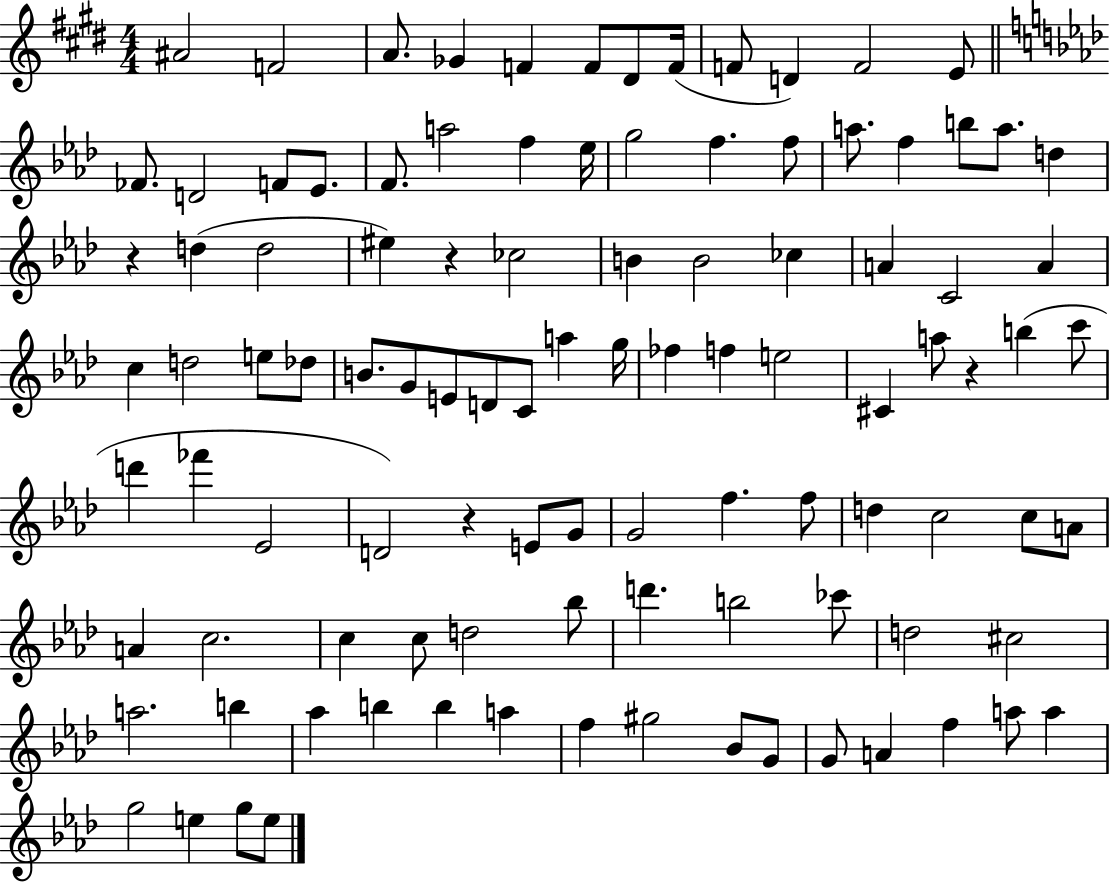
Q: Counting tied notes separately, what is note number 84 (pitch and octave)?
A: B5